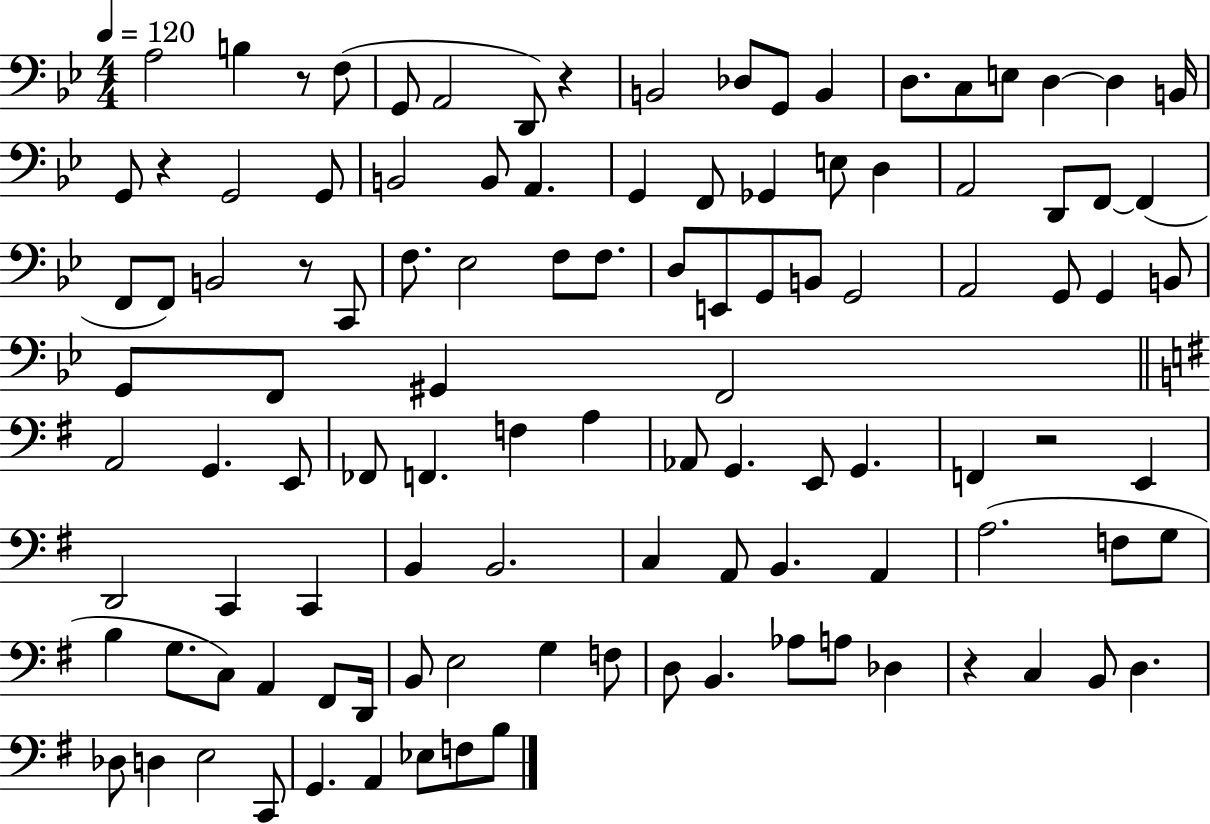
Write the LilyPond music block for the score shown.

{
  \clef bass
  \numericTimeSignature
  \time 4/4
  \key bes \major
  \tempo 4 = 120
  a2 b4 r8 f8( | g,8 a,2 d,8) r4 | b,2 des8 g,8 b,4 | d8. c8 e8 d4~ d4 b,16 | \break g,8 r4 g,2 g,8 | b,2 b,8 a,4. | g,4 f,8 ges,4 e8 d4 | a,2 d,8 f,8~ f,4( | \break f,8 f,8) b,2 r8 c,8 | f8. ees2 f8 f8. | d8 e,8 g,8 b,8 g,2 | a,2 g,8 g,4 b,8 | \break g,8 f,8 gis,4 f,2 | \bar "||" \break \key e \minor a,2 g,4. e,8 | fes,8 f,4. f4 a4 | aes,8 g,4. e,8 g,4. | f,4 r2 e,4 | \break d,2 c,4 c,4 | b,4 b,2. | c4 a,8 b,4. a,4 | a2.( f8 g8 | \break b4 g8. c8) a,4 fis,8 d,16 | b,8 e2 g4 f8 | d8 b,4. aes8 a8 des4 | r4 c4 b,8 d4. | \break des8 d4 e2 c,8 | g,4. a,4 ees8 f8 b8 | \bar "|."
}